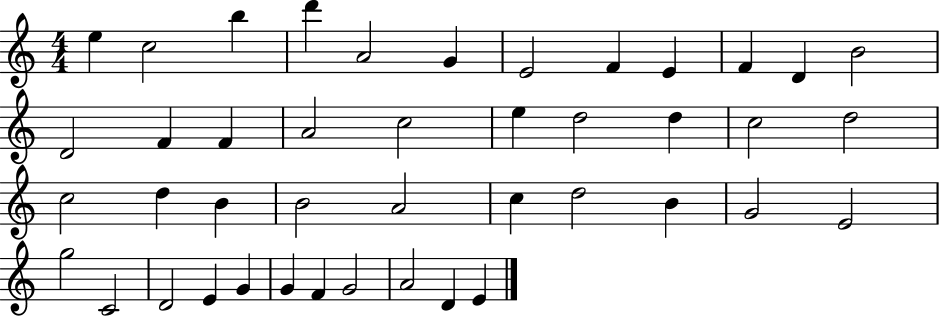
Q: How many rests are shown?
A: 0